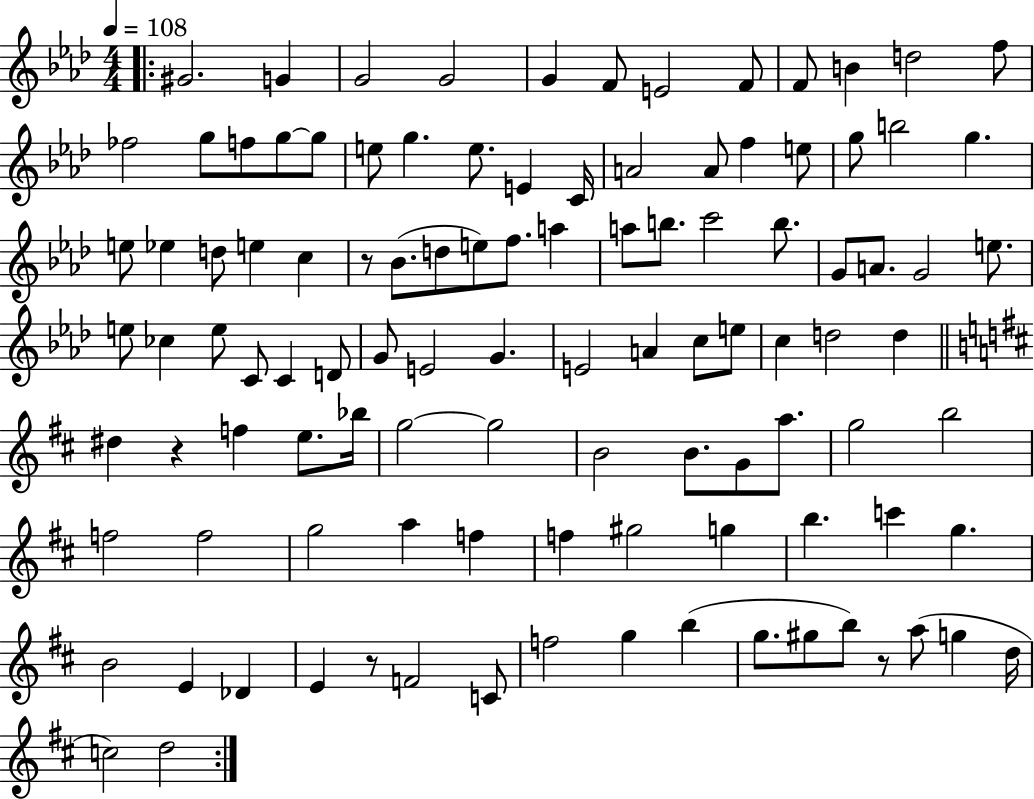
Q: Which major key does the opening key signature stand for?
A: Ab major